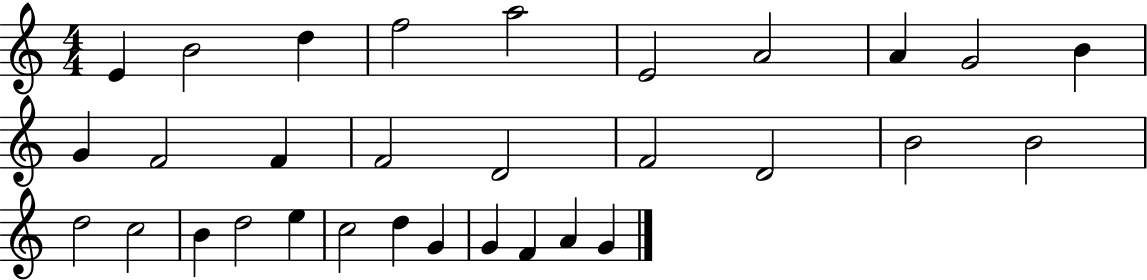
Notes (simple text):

E4/q B4/h D5/q F5/h A5/h E4/h A4/h A4/q G4/h B4/q G4/q F4/h F4/q F4/h D4/h F4/h D4/h B4/h B4/h D5/h C5/h B4/q D5/h E5/q C5/h D5/q G4/q G4/q F4/q A4/q G4/q